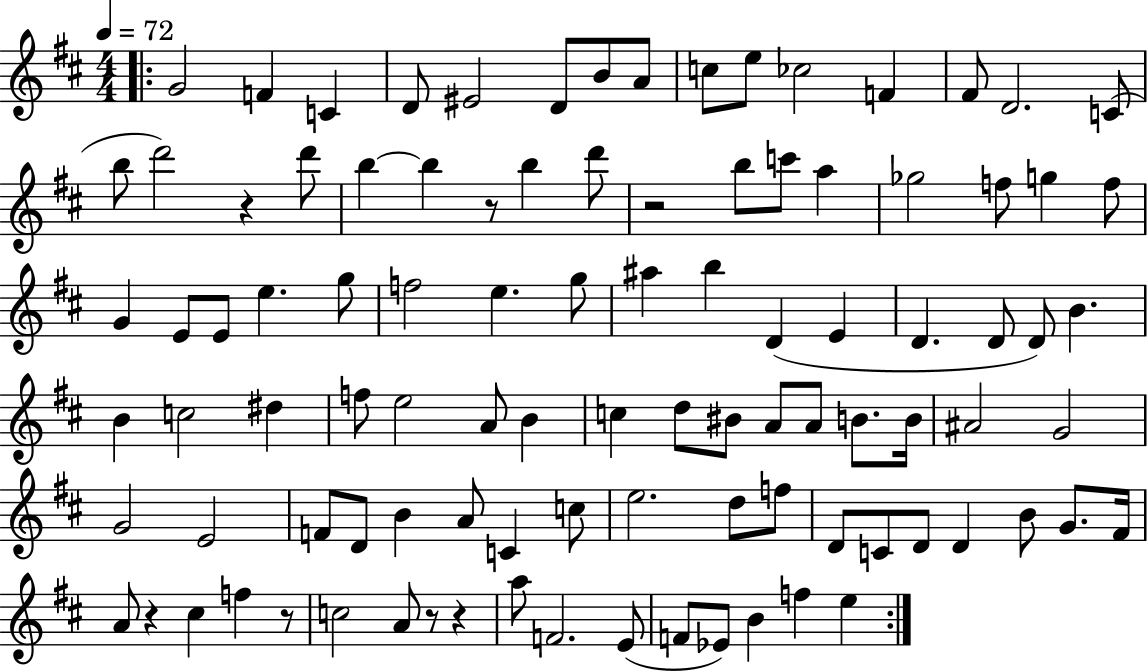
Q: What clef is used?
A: treble